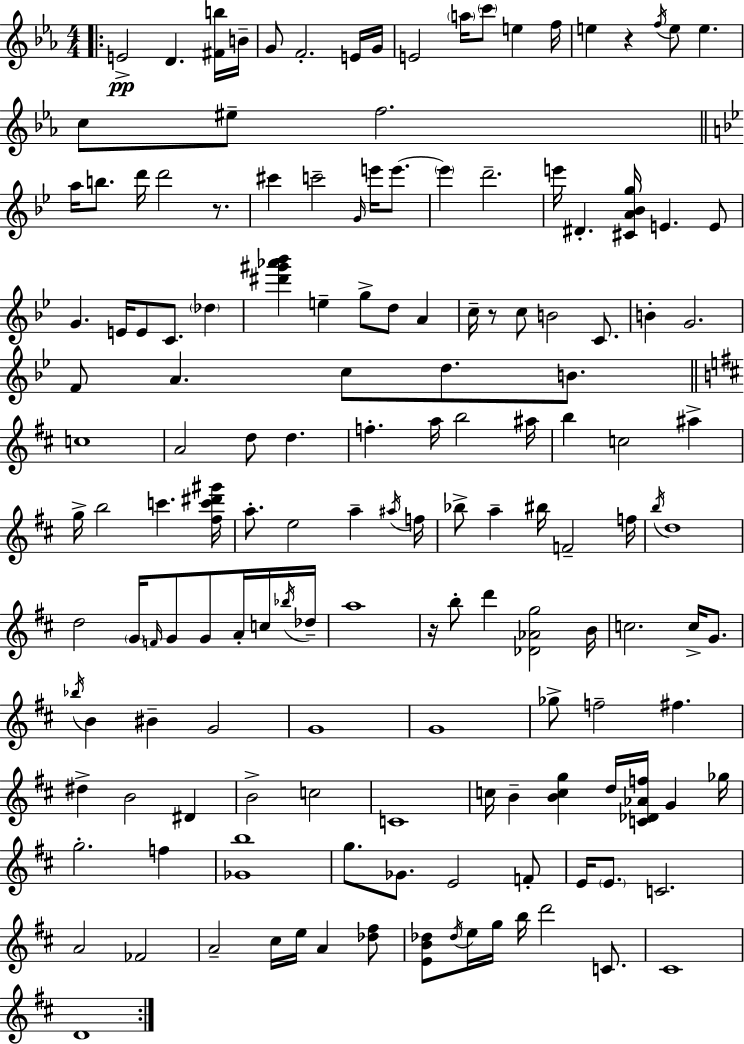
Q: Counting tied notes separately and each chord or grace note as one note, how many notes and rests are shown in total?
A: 153